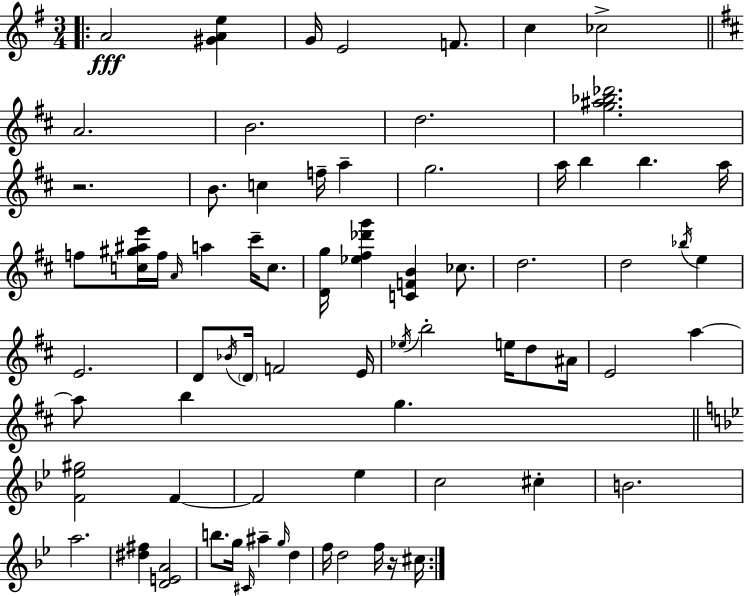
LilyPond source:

{
  \clef treble
  \numericTimeSignature
  \time 3/4
  \key e \minor
  \repeat volta 2 { \bar ".|:" a'2\fff <gis' a' e''>4 | g'16 e'2 f'8. | c''4 ces''2-> | \bar "||" \break \key d \major a'2. | b'2. | d''2. | <g'' ais'' bes'' des'''>2. | \break r2. | b'8. c''4 f''16-- a''4-- | g''2. | a''16 b''4 b''4. a''16 | \break f''8 <c'' gis'' ais'' e'''>16 f''16 \grace { a'16 } a''4 cis'''16-- c''8. | <d' g''>16 <ees'' fis'' des''' g'''>4 <c' f' b'>4 ces''8. | d''2. | d''2 \acciaccatura { bes''16 } e''4 | \break e'2. | d'8 \acciaccatura { bes'16 } \parenthesize d'16 f'2 e'16 | \acciaccatura { ees''16 } b''2-. e''16 d''8 ais'16 | e'2 a''4~ | \break a''8 b''4 g''4. | \bar "||" \break \key bes \major <f' ees'' gis''>2 f'4~ | f'2 ees''4 | c''2 cis''4-. | b'2. | \break a''2. | <dis'' fis''>4 <d' e' a'>2 | b''8. g''16 \grace { cis'16 } ais''4-- \grace { g''16 } d''4 | f''16 d''2 f''16 r16 cis''16 | \break }
}